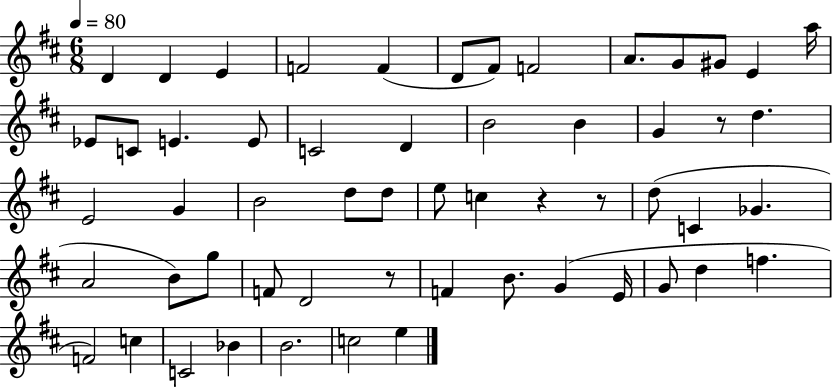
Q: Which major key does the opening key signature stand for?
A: D major